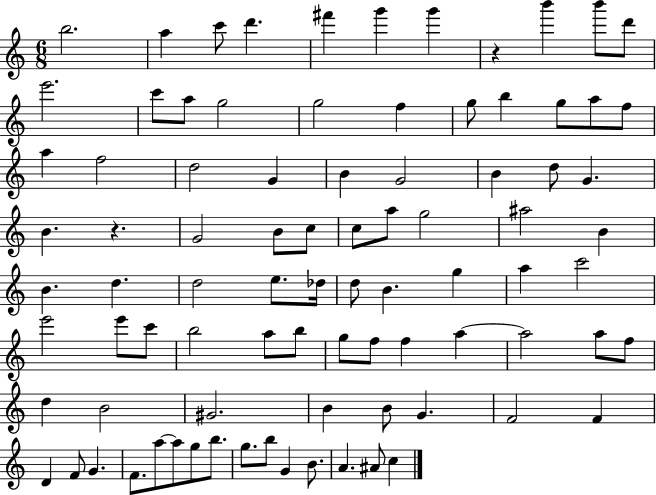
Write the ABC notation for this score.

X:1
T:
M:6/8
L:1/8
K:C
b6 | a2 c' d'3 | ^f'2 g'2 g'2 | z2 b'2 b' d' |
e'6 | c' a g4 | g4 f2 | g b2 g a f |
a2 f4 | d4 G2 | B2 G4 | B2 d G3 |
B3 z3 | G4 B c | c a g4 | ^a4 B2 |
B3 d3 | d4 e3/2 _d/2 | d B3 g2 | a2 c'4 |
e'4 e' c' | b4 a b | g f f2 a2- | a4 a f |
d2 B4 | ^G6 | B2 B G3 | F4 F2 |
D2 F G3 | F3/2 a- a g b3/2 | g3/2 b G2 B3/2 | A3 ^A c2 |]